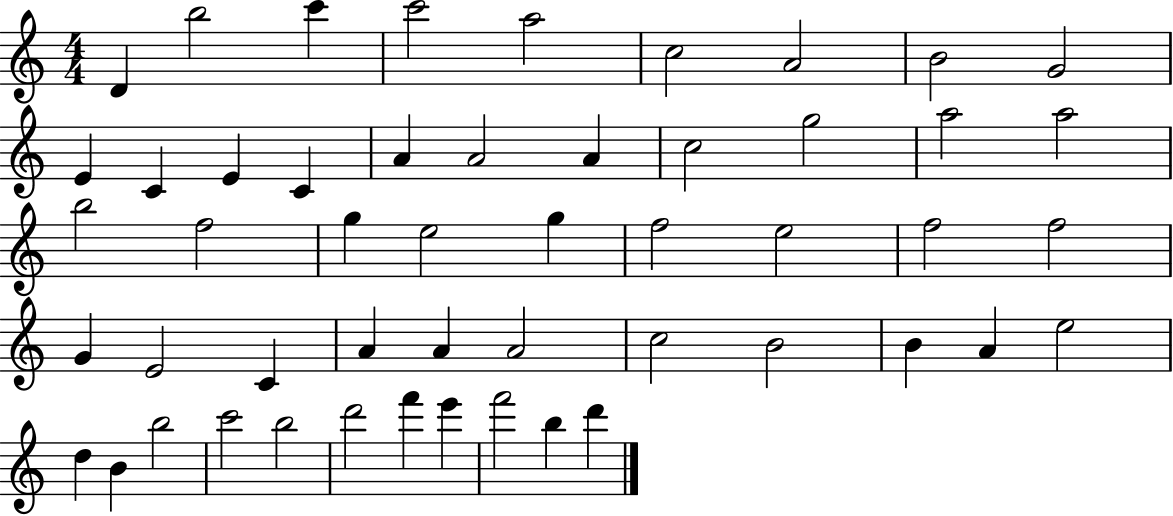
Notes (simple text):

D4/q B5/h C6/q C6/h A5/h C5/h A4/h B4/h G4/h E4/q C4/q E4/q C4/q A4/q A4/h A4/q C5/h G5/h A5/h A5/h B5/h F5/h G5/q E5/h G5/q F5/h E5/h F5/h F5/h G4/q E4/h C4/q A4/q A4/q A4/h C5/h B4/h B4/q A4/q E5/h D5/q B4/q B5/h C6/h B5/h D6/h F6/q E6/q F6/h B5/q D6/q